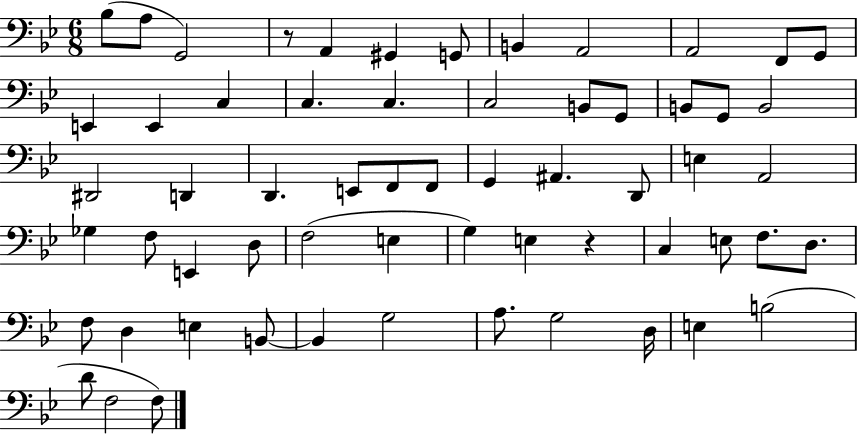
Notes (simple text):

Bb3/e A3/e G2/h R/e A2/q G#2/q G2/e B2/q A2/h A2/h F2/e G2/e E2/q E2/q C3/q C3/q. C3/q. C3/h B2/e G2/e B2/e G2/e B2/h D#2/h D2/q D2/q. E2/e F2/e F2/e G2/q A#2/q. D2/e E3/q A2/h Gb3/q F3/e E2/q D3/e F3/h E3/q G3/q E3/q R/q C3/q E3/e F3/e. D3/e. F3/e D3/q E3/q B2/e B2/q G3/h A3/e. G3/h D3/s E3/q B3/h D4/e F3/h F3/e